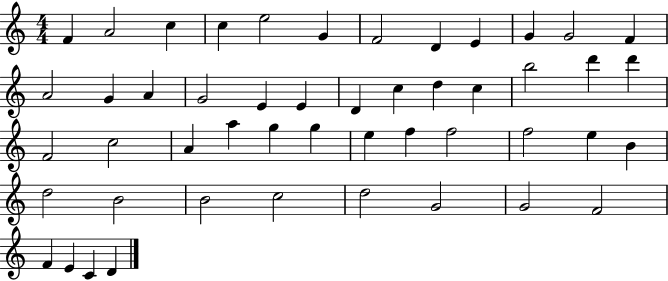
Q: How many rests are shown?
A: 0